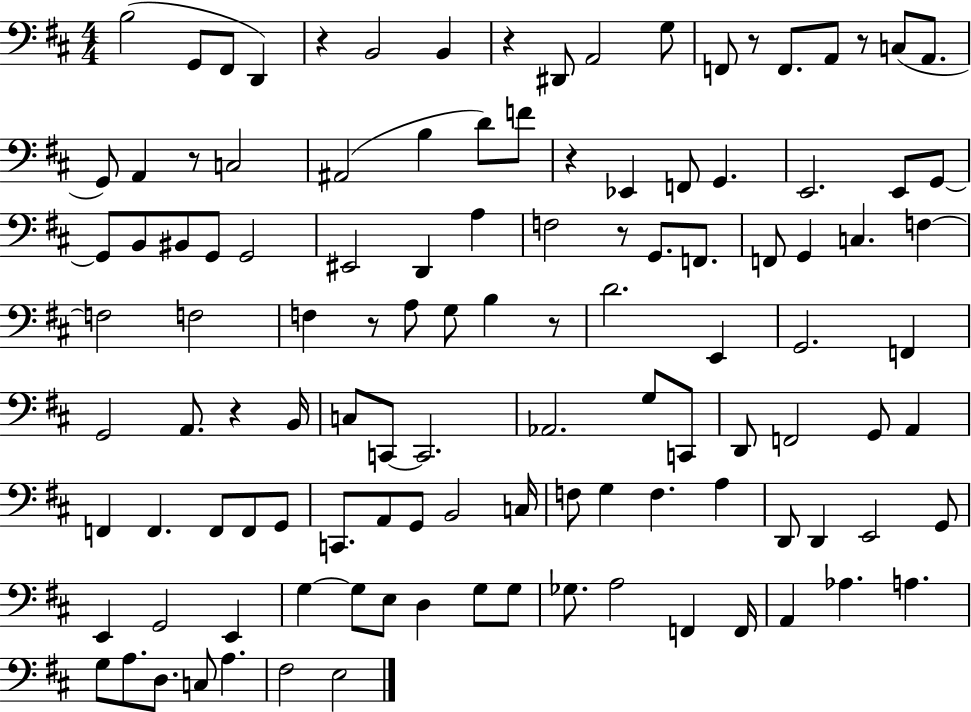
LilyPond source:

{
  \clef bass
  \numericTimeSignature
  \time 4/4
  \key d \major
  b2( g,8 fis,8 d,4) | r4 b,2 b,4 | r4 dis,8 a,2 g8 | f,8 r8 f,8. a,8 r8 c8( a,8. | \break g,8) a,4 r8 c2 | ais,2( b4 d'8) f'8 | r4 ees,4 f,8 g,4. | e,2. e,8 g,8~ | \break g,8 b,8 bis,8 g,8 g,2 | eis,2 d,4 a4 | f2 r8 g,8. f,8. | f,8 g,4 c4. f4~ | \break f2 f2 | f4 r8 a8 g8 b4 r8 | d'2. e,4 | g,2. f,4 | \break g,2 a,8. r4 b,16 | c8 c,8~ c,2. | aes,2. g8 c,8 | d,8 f,2 g,8 a,4 | \break f,4 f,4. f,8 f,8 g,8 | c,8. a,8 g,8 b,2 c16 | f8 g4 f4. a4 | d,8 d,4 e,2 g,8 | \break e,4 g,2 e,4 | g4~ g8 e8 d4 g8 g8 | ges8. a2 f,4 f,16 | a,4 aes4. a4. | \break g8 a8. d8. c8 a4. | fis2 e2 | \bar "|."
}